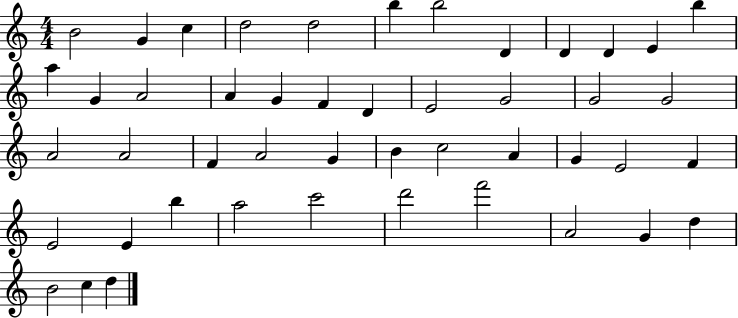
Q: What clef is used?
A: treble